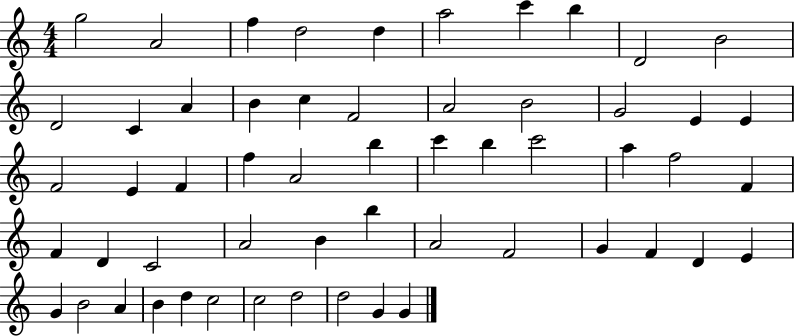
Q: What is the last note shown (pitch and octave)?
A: G4